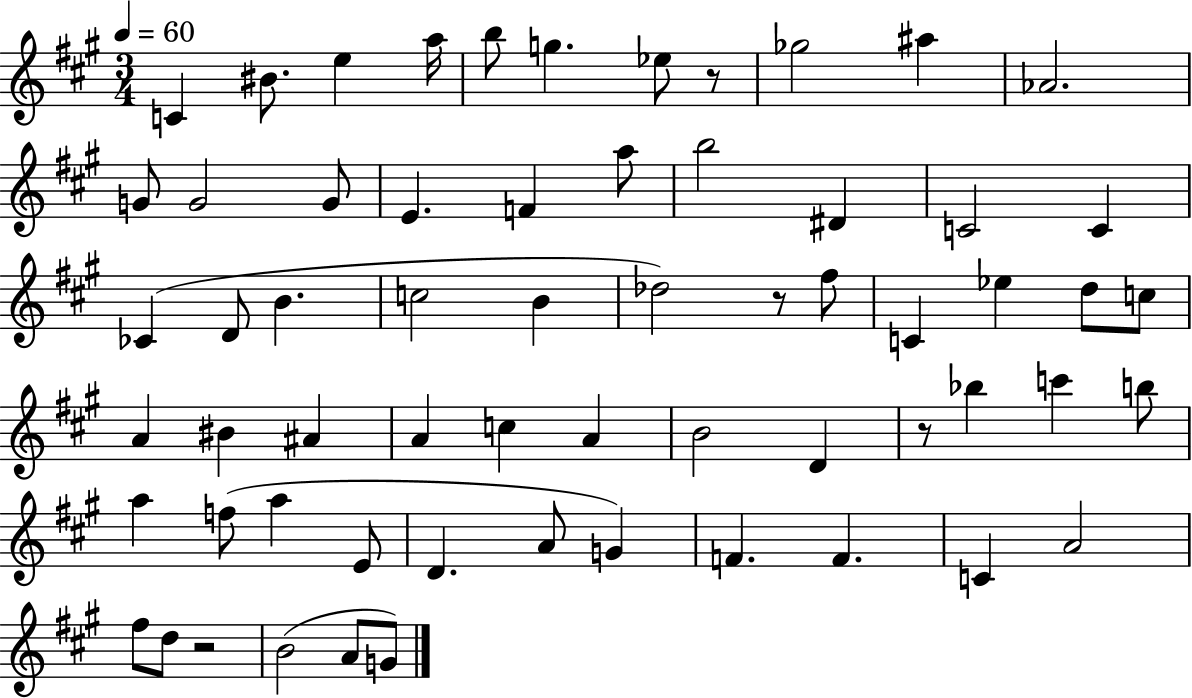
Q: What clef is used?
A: treble